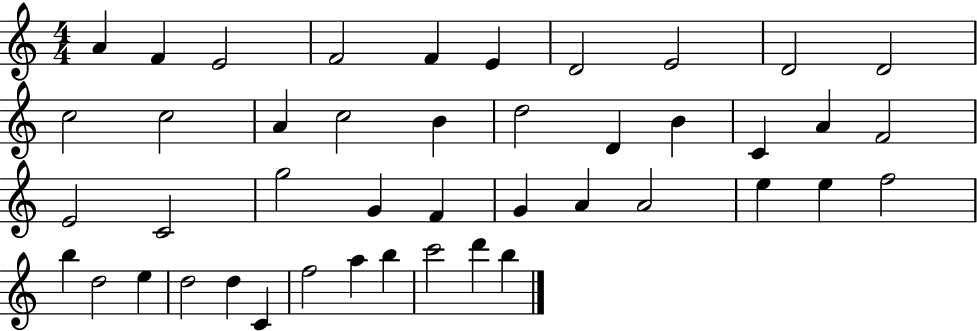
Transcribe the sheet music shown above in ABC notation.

X:1
T:
M:4/4
L:1/8
K:C
A2 F2 E4 | F4 F2 E2 | D4 E4 | D4 D4 |
c4 c4 | A2 c4 B2 | d4 D2 B2 | C2 A2 F4 |
E4 C4 | g4 G2 F2 | G2 A2 A4 | e2 e2 f4 |
b2 d4 e2 | d4 d2 C2 | f4 a2 b2 | c'4 d'2 b2 |]